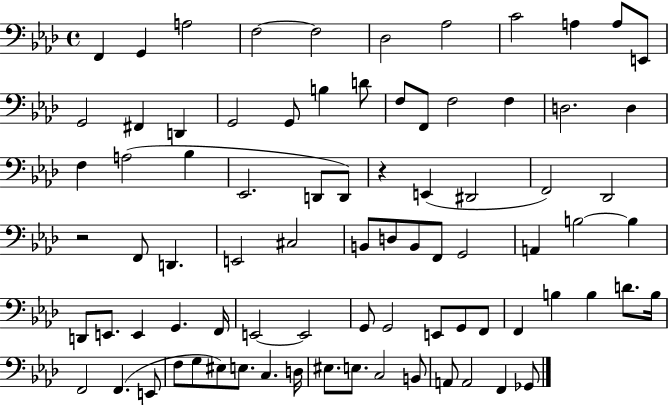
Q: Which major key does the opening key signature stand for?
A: Ab major